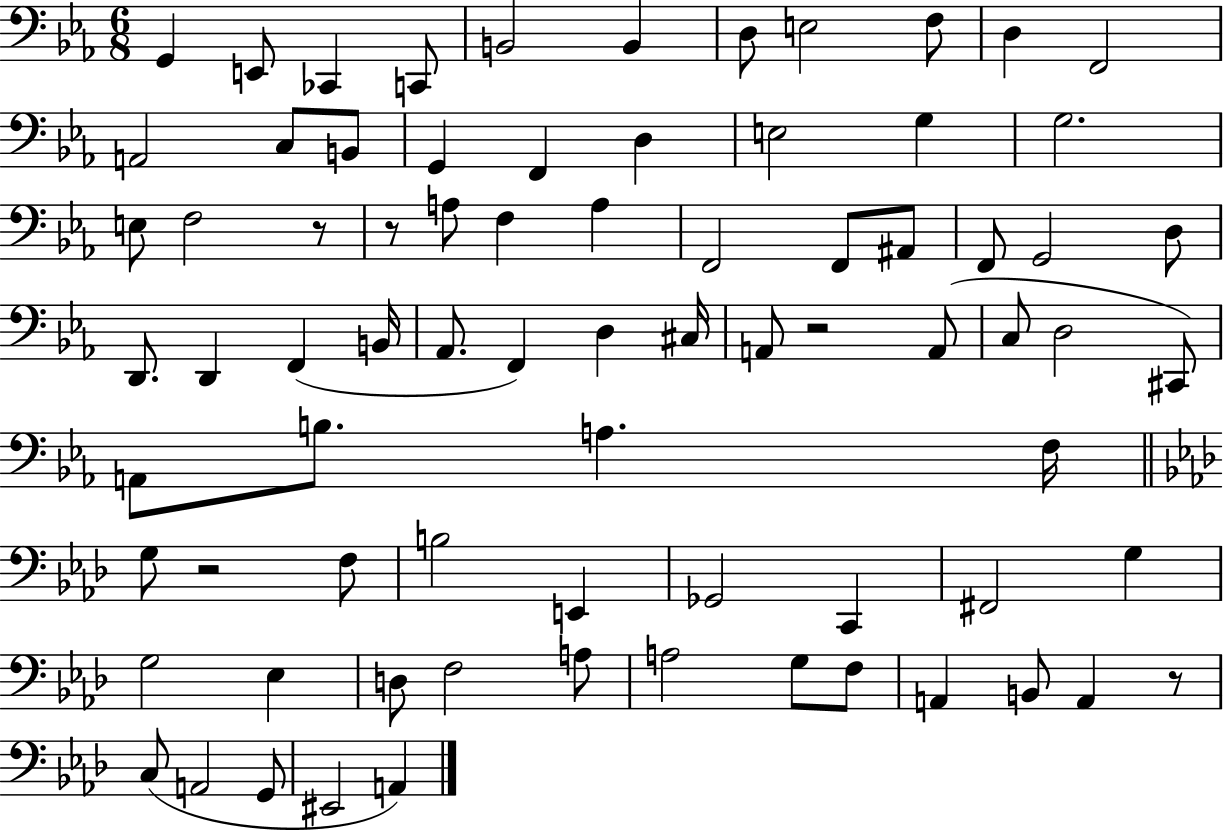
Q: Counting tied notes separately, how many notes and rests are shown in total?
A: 77